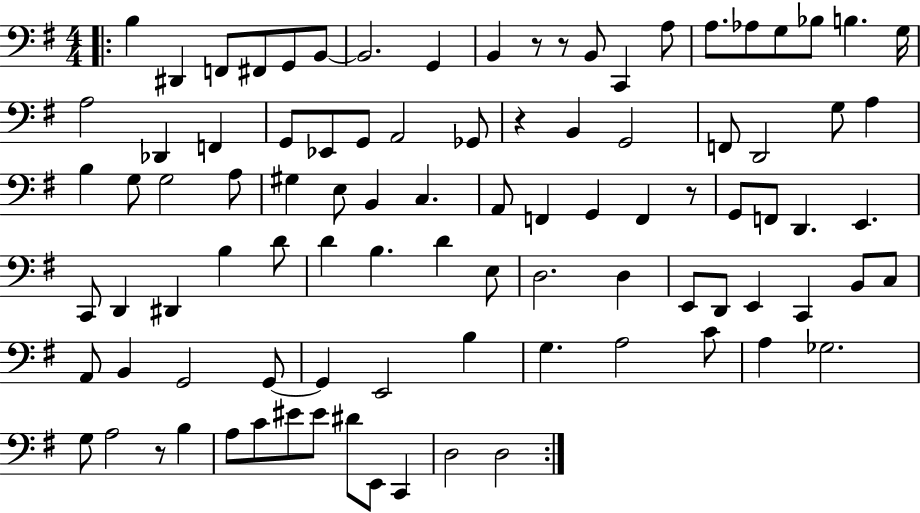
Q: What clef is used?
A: bass